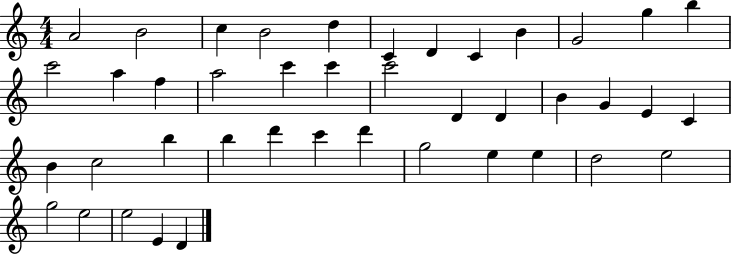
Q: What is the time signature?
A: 4/4